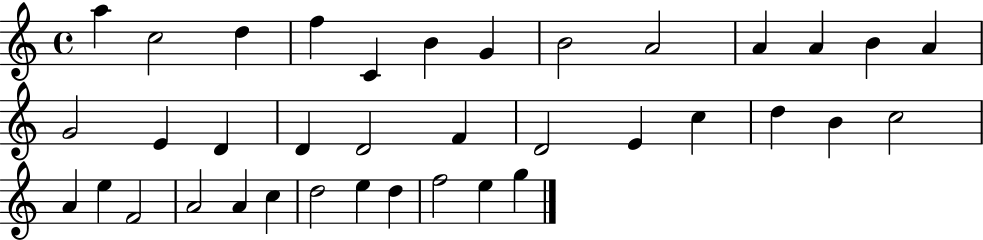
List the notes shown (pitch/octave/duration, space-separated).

A5/q C5/h D5/q F5/q C4/q B4/q G4/q B4/h A4/h A4/q A4/q B4/q A4/q G4/h E4/q D4/q D4/q D4/h F4/q D4/h E4/q C5/q D5/q B4/q C5/h A4/q E5/q F4/h A4/h A4/q C5/q D5/h E5/q D5/q F5/h E5/q G5/q